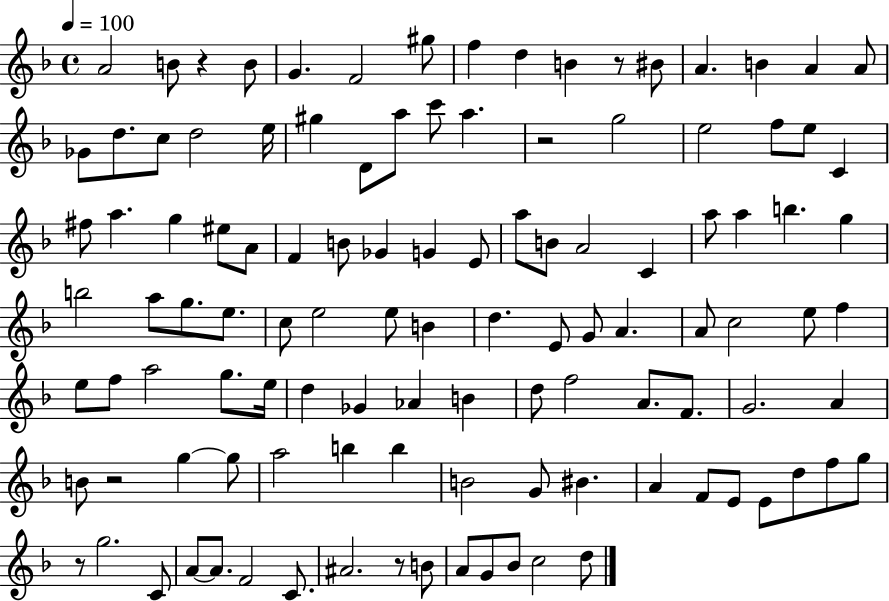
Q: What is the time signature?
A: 4/4